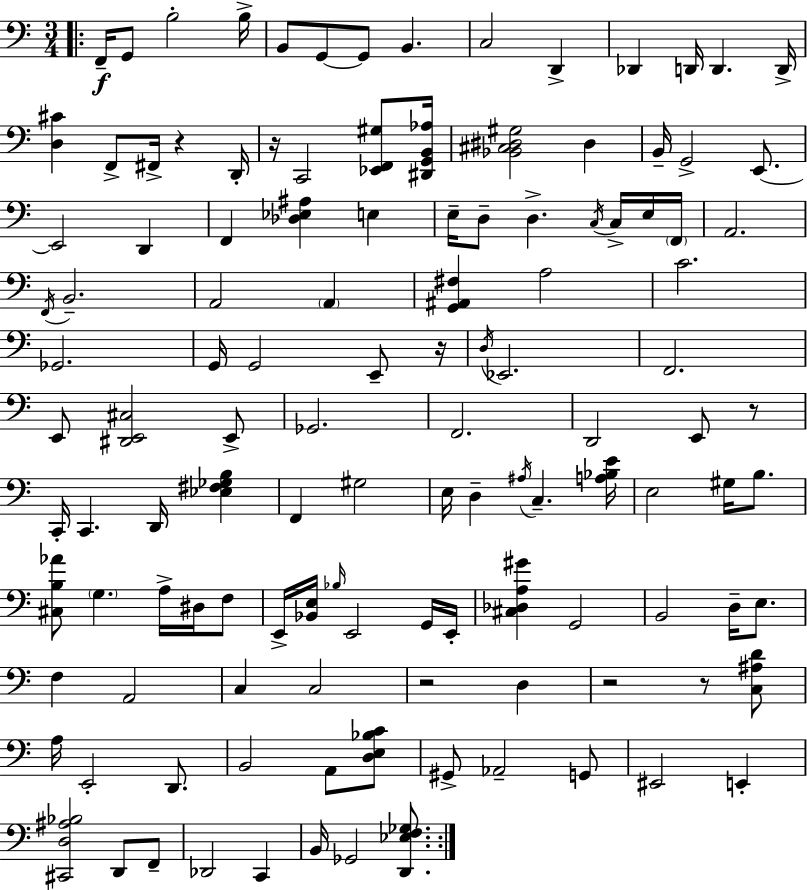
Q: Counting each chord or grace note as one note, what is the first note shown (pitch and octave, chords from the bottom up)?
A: F2